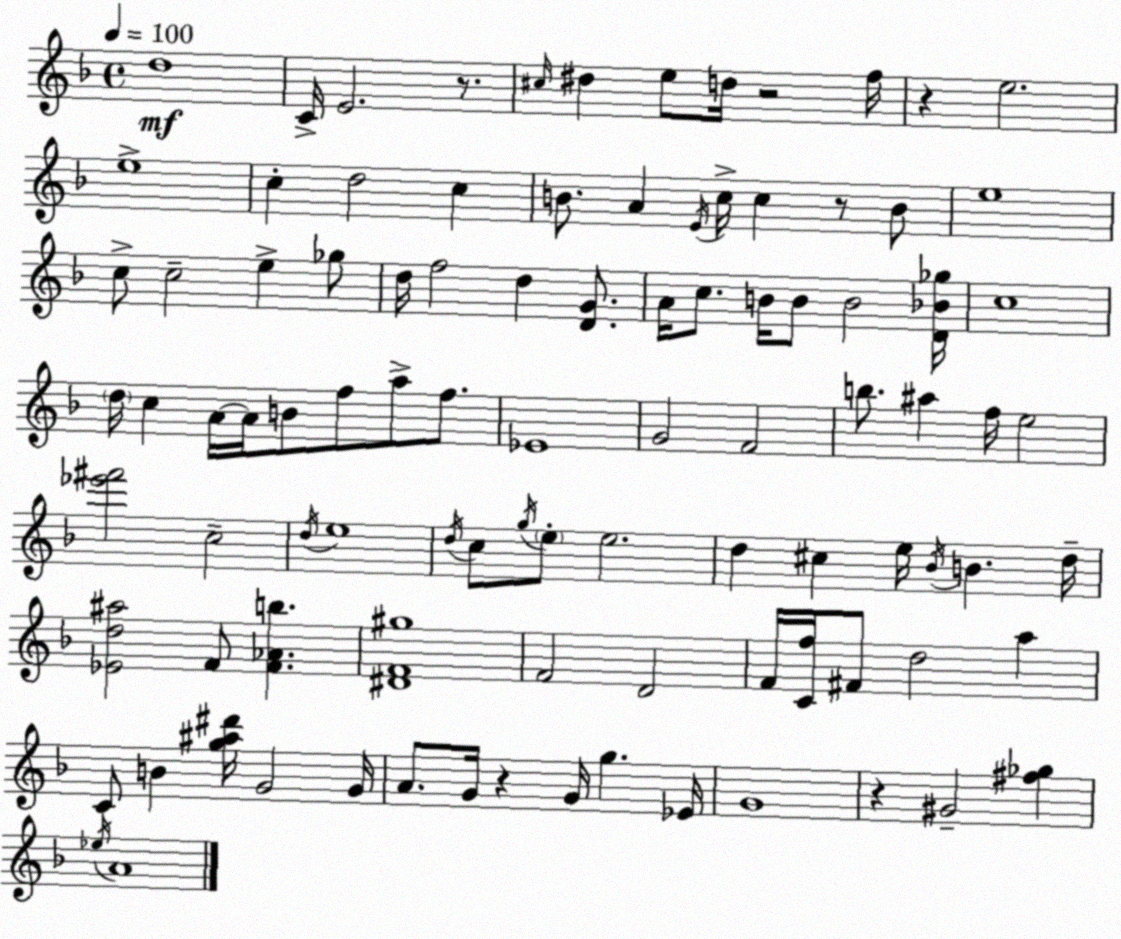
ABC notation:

X:1
T:
M:C
L:1/8
Q:1/4=100
K:F
!mf!d8 | !accent!C/2 E6 z3/2 | {^c/2} ^d2 e =d/2 z4 f/2 | z2 e6 |
!accent!e8 | .c2 d4 c2 | =B3/2 A2 {/E/2} !accent!c/2 c2 z =B | e8 |
!accent!c !tenuto!c4 !accent!e2 _g | d/2 f4 d2 [DG]3/2 | A/2 c3/2 =B/2 =B =B4 [D_B_g]/2 | c8 |
d/2 c2 A/2- A/2 =B f !accent!a f3/2 | _E8 | G4 F4 | =b3/2 ^a2 f/2 e4 |
[_e'^f']4 !tenuto!c4 | {/d/2} e8 | {/d/2} c {/g/2} .e e6 | d2 ^c2 e/2 {/B/2} =B3 !tenuto!d/2 |
[_Ed^a]4 F [F_A=b]3 | [^DF^g]8 | F4 D4 | F/2 [Cf]/2 ^F d4 a2 |
C =B2 [g^a^d']/2 G4 G/2 | A3/2 G/2 z2 G/2 g3 _E/2 | G8 | z2 !tenuto!^G4 [^f_g]2 |
{/_e/2} A8 |]